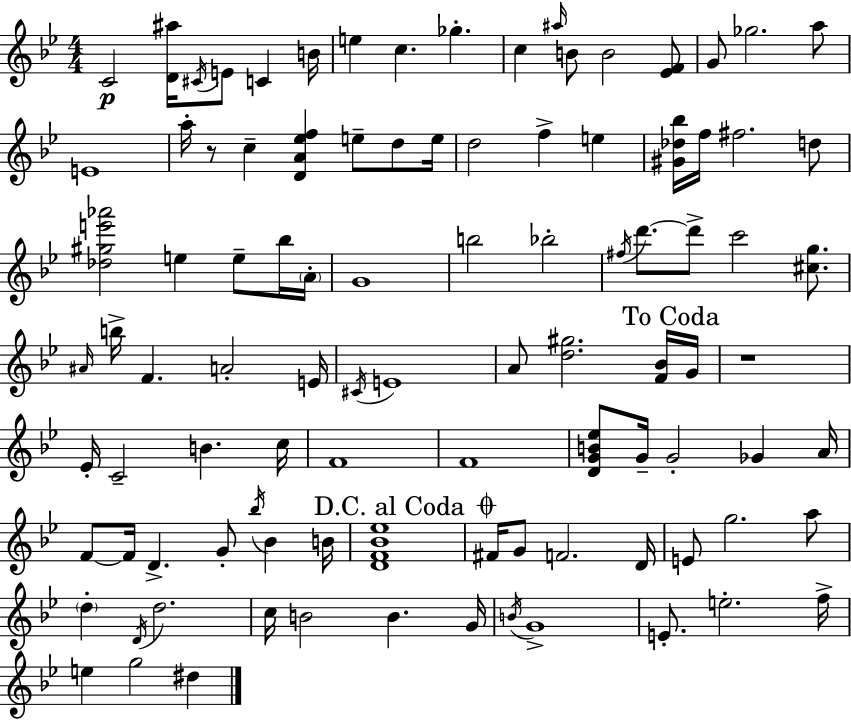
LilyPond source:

{
  \clef treble
  \numericTimeSignature
  \time 4/4
  \key g \minor
  c'2\p <d' ais''>16 \acciaccatura { cis'16 } e'8 c'4 b'16 | e''4 c''4. ges''4.-. | c''4 \grace { ais''16 } b'8 b'2 <ees' f'>8 | g'8 ges''2. a''8 | \break e'1 | a''16-. r8 c''4-- <d' a' ees'' f''>4 e''8-- d''8 e''16 | d''2 f''4-> e''4 | <gis' des'' bes''>16 f''16 fis''2. d''8 | \break <des'' gis'' e''' aes'''>2 e''4 e''8-- bes''16 \parenthesize a'16-. | g'1 | b''2 bes''2-. | \acciaccatura { fis''16 } d'''8.~ d'''8-> c'''2 <cis'' g''>8. | \break \grace { ais'16 } b''16-> f'4. a'2-. e'16 | \acciaccatura { cis'16 } e'1 | a'8 <d'' gis''>2. <f' bes'>16 g'16 | \once \override Score.RehearsalMark.break-visibility = #begin-of-line-invisible \once \override Score.RehearsalMark.self-alignment-X = #RIGHT \mark "To Coda" r1 | \break ees'16-. c'2-- b'4. c''16 | f'1 | f'1 | <d' g' b' ees''>8 g'16-- g'2-. ges'4 a'16 | \break f'8~ f'16 d'4.-> g'8-. \acciaccatura { bes''16 } bes'4 b'16 | <d' f' bes' ees''>1 | \once \override Score.RehearsalMark.break-visibility = #begin-of-line-invisible \once \override Score.RehearsalMark.self-alignment-X = #RIGHT \mark "D.C. al Coda" <>^\markup { \musicglyph "scripts.coda" } fis'16 g'8 f'2. d'16 | e'8 g''2. a''8 | \break \parenthesize d''4-. \acciaccatura { d'16 } d''2. | c''16 b'2 b'4. g'16 | \acciaccatura { b'16 } g'1-> | e'8.-. e''2.-. f''16-> | \break e''4 g''2 dis''4 | \bar "|."
}